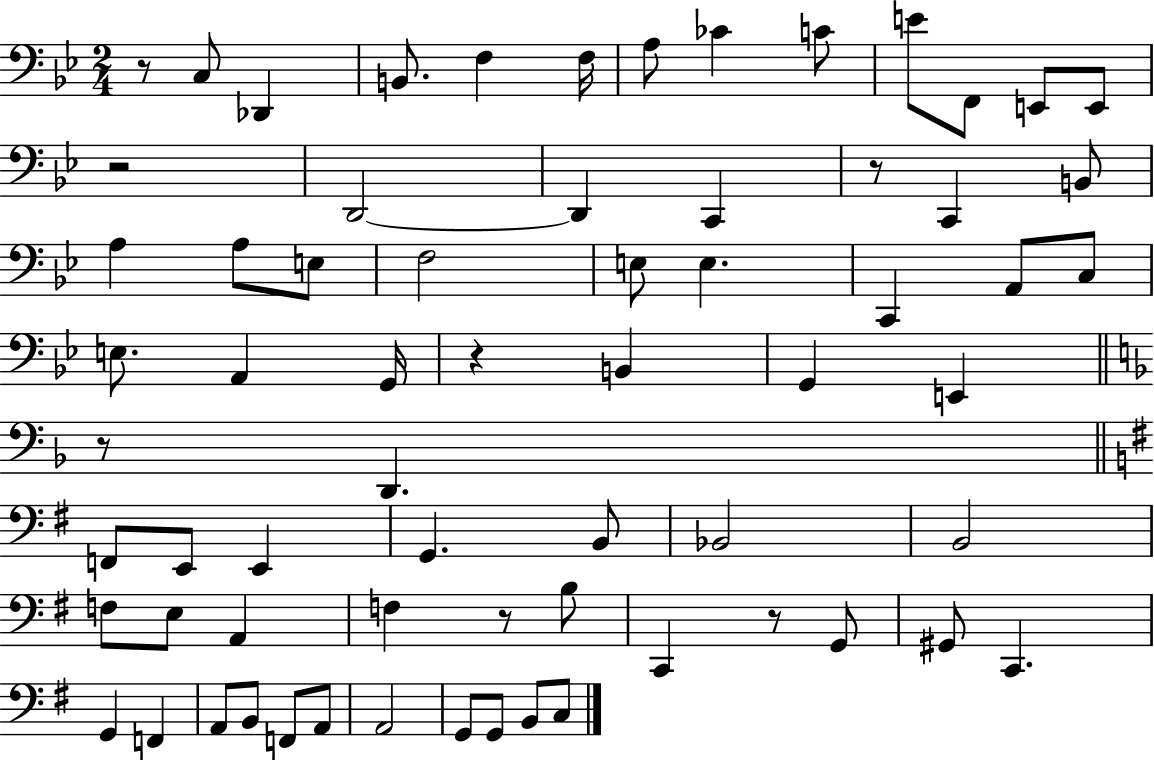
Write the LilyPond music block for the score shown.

{
  \clef bass
  \numericTimeSignature
  \time 2/4
  \key bes \major
  r8 c8 des,4 | b,8. f4 f16 | a8 ces'4 c'8 | e'8 f,8 e,8 e,8 | \break r2 | d,2~ | d,4 c,4 | r8 c,4 b,8 | \break a4 a8 e8 | f2 | e8 e4. | c,4 a,8 c8 | \break e8. a,4 g,16 | r4 b,4 | g,4 e,4 | \bar "||" \break \key d \minor r8 d,4. | \bar "||" \break \key g \major f,8 e,8 e,4 | g,4. b,8 | bes,2 | b,2 | \break f8 e8 a,4 | f4 r8 b8 | c,4 r8 g,8 | gis,8 c,4. | \break g,4 f,4 | a,8 b,8 f,8 a,8 | a,2 | g,8 g,8 b,8 c8 | \break \bar "|."
}